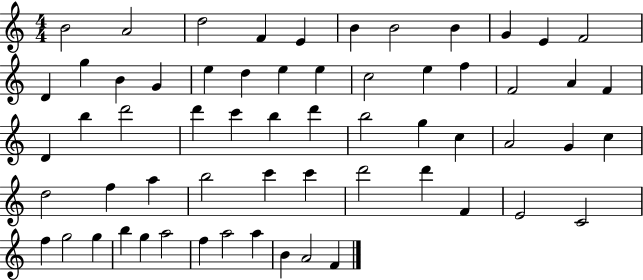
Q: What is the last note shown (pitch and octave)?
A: F4